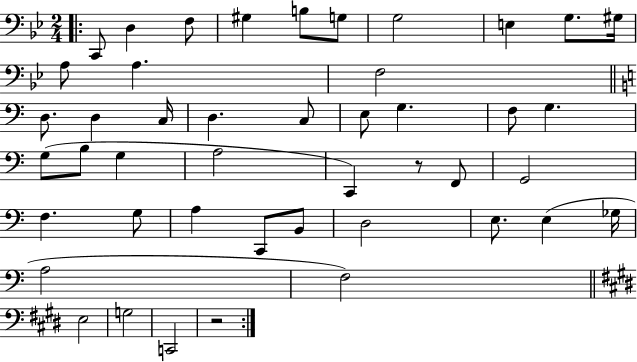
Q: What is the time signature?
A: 2/4